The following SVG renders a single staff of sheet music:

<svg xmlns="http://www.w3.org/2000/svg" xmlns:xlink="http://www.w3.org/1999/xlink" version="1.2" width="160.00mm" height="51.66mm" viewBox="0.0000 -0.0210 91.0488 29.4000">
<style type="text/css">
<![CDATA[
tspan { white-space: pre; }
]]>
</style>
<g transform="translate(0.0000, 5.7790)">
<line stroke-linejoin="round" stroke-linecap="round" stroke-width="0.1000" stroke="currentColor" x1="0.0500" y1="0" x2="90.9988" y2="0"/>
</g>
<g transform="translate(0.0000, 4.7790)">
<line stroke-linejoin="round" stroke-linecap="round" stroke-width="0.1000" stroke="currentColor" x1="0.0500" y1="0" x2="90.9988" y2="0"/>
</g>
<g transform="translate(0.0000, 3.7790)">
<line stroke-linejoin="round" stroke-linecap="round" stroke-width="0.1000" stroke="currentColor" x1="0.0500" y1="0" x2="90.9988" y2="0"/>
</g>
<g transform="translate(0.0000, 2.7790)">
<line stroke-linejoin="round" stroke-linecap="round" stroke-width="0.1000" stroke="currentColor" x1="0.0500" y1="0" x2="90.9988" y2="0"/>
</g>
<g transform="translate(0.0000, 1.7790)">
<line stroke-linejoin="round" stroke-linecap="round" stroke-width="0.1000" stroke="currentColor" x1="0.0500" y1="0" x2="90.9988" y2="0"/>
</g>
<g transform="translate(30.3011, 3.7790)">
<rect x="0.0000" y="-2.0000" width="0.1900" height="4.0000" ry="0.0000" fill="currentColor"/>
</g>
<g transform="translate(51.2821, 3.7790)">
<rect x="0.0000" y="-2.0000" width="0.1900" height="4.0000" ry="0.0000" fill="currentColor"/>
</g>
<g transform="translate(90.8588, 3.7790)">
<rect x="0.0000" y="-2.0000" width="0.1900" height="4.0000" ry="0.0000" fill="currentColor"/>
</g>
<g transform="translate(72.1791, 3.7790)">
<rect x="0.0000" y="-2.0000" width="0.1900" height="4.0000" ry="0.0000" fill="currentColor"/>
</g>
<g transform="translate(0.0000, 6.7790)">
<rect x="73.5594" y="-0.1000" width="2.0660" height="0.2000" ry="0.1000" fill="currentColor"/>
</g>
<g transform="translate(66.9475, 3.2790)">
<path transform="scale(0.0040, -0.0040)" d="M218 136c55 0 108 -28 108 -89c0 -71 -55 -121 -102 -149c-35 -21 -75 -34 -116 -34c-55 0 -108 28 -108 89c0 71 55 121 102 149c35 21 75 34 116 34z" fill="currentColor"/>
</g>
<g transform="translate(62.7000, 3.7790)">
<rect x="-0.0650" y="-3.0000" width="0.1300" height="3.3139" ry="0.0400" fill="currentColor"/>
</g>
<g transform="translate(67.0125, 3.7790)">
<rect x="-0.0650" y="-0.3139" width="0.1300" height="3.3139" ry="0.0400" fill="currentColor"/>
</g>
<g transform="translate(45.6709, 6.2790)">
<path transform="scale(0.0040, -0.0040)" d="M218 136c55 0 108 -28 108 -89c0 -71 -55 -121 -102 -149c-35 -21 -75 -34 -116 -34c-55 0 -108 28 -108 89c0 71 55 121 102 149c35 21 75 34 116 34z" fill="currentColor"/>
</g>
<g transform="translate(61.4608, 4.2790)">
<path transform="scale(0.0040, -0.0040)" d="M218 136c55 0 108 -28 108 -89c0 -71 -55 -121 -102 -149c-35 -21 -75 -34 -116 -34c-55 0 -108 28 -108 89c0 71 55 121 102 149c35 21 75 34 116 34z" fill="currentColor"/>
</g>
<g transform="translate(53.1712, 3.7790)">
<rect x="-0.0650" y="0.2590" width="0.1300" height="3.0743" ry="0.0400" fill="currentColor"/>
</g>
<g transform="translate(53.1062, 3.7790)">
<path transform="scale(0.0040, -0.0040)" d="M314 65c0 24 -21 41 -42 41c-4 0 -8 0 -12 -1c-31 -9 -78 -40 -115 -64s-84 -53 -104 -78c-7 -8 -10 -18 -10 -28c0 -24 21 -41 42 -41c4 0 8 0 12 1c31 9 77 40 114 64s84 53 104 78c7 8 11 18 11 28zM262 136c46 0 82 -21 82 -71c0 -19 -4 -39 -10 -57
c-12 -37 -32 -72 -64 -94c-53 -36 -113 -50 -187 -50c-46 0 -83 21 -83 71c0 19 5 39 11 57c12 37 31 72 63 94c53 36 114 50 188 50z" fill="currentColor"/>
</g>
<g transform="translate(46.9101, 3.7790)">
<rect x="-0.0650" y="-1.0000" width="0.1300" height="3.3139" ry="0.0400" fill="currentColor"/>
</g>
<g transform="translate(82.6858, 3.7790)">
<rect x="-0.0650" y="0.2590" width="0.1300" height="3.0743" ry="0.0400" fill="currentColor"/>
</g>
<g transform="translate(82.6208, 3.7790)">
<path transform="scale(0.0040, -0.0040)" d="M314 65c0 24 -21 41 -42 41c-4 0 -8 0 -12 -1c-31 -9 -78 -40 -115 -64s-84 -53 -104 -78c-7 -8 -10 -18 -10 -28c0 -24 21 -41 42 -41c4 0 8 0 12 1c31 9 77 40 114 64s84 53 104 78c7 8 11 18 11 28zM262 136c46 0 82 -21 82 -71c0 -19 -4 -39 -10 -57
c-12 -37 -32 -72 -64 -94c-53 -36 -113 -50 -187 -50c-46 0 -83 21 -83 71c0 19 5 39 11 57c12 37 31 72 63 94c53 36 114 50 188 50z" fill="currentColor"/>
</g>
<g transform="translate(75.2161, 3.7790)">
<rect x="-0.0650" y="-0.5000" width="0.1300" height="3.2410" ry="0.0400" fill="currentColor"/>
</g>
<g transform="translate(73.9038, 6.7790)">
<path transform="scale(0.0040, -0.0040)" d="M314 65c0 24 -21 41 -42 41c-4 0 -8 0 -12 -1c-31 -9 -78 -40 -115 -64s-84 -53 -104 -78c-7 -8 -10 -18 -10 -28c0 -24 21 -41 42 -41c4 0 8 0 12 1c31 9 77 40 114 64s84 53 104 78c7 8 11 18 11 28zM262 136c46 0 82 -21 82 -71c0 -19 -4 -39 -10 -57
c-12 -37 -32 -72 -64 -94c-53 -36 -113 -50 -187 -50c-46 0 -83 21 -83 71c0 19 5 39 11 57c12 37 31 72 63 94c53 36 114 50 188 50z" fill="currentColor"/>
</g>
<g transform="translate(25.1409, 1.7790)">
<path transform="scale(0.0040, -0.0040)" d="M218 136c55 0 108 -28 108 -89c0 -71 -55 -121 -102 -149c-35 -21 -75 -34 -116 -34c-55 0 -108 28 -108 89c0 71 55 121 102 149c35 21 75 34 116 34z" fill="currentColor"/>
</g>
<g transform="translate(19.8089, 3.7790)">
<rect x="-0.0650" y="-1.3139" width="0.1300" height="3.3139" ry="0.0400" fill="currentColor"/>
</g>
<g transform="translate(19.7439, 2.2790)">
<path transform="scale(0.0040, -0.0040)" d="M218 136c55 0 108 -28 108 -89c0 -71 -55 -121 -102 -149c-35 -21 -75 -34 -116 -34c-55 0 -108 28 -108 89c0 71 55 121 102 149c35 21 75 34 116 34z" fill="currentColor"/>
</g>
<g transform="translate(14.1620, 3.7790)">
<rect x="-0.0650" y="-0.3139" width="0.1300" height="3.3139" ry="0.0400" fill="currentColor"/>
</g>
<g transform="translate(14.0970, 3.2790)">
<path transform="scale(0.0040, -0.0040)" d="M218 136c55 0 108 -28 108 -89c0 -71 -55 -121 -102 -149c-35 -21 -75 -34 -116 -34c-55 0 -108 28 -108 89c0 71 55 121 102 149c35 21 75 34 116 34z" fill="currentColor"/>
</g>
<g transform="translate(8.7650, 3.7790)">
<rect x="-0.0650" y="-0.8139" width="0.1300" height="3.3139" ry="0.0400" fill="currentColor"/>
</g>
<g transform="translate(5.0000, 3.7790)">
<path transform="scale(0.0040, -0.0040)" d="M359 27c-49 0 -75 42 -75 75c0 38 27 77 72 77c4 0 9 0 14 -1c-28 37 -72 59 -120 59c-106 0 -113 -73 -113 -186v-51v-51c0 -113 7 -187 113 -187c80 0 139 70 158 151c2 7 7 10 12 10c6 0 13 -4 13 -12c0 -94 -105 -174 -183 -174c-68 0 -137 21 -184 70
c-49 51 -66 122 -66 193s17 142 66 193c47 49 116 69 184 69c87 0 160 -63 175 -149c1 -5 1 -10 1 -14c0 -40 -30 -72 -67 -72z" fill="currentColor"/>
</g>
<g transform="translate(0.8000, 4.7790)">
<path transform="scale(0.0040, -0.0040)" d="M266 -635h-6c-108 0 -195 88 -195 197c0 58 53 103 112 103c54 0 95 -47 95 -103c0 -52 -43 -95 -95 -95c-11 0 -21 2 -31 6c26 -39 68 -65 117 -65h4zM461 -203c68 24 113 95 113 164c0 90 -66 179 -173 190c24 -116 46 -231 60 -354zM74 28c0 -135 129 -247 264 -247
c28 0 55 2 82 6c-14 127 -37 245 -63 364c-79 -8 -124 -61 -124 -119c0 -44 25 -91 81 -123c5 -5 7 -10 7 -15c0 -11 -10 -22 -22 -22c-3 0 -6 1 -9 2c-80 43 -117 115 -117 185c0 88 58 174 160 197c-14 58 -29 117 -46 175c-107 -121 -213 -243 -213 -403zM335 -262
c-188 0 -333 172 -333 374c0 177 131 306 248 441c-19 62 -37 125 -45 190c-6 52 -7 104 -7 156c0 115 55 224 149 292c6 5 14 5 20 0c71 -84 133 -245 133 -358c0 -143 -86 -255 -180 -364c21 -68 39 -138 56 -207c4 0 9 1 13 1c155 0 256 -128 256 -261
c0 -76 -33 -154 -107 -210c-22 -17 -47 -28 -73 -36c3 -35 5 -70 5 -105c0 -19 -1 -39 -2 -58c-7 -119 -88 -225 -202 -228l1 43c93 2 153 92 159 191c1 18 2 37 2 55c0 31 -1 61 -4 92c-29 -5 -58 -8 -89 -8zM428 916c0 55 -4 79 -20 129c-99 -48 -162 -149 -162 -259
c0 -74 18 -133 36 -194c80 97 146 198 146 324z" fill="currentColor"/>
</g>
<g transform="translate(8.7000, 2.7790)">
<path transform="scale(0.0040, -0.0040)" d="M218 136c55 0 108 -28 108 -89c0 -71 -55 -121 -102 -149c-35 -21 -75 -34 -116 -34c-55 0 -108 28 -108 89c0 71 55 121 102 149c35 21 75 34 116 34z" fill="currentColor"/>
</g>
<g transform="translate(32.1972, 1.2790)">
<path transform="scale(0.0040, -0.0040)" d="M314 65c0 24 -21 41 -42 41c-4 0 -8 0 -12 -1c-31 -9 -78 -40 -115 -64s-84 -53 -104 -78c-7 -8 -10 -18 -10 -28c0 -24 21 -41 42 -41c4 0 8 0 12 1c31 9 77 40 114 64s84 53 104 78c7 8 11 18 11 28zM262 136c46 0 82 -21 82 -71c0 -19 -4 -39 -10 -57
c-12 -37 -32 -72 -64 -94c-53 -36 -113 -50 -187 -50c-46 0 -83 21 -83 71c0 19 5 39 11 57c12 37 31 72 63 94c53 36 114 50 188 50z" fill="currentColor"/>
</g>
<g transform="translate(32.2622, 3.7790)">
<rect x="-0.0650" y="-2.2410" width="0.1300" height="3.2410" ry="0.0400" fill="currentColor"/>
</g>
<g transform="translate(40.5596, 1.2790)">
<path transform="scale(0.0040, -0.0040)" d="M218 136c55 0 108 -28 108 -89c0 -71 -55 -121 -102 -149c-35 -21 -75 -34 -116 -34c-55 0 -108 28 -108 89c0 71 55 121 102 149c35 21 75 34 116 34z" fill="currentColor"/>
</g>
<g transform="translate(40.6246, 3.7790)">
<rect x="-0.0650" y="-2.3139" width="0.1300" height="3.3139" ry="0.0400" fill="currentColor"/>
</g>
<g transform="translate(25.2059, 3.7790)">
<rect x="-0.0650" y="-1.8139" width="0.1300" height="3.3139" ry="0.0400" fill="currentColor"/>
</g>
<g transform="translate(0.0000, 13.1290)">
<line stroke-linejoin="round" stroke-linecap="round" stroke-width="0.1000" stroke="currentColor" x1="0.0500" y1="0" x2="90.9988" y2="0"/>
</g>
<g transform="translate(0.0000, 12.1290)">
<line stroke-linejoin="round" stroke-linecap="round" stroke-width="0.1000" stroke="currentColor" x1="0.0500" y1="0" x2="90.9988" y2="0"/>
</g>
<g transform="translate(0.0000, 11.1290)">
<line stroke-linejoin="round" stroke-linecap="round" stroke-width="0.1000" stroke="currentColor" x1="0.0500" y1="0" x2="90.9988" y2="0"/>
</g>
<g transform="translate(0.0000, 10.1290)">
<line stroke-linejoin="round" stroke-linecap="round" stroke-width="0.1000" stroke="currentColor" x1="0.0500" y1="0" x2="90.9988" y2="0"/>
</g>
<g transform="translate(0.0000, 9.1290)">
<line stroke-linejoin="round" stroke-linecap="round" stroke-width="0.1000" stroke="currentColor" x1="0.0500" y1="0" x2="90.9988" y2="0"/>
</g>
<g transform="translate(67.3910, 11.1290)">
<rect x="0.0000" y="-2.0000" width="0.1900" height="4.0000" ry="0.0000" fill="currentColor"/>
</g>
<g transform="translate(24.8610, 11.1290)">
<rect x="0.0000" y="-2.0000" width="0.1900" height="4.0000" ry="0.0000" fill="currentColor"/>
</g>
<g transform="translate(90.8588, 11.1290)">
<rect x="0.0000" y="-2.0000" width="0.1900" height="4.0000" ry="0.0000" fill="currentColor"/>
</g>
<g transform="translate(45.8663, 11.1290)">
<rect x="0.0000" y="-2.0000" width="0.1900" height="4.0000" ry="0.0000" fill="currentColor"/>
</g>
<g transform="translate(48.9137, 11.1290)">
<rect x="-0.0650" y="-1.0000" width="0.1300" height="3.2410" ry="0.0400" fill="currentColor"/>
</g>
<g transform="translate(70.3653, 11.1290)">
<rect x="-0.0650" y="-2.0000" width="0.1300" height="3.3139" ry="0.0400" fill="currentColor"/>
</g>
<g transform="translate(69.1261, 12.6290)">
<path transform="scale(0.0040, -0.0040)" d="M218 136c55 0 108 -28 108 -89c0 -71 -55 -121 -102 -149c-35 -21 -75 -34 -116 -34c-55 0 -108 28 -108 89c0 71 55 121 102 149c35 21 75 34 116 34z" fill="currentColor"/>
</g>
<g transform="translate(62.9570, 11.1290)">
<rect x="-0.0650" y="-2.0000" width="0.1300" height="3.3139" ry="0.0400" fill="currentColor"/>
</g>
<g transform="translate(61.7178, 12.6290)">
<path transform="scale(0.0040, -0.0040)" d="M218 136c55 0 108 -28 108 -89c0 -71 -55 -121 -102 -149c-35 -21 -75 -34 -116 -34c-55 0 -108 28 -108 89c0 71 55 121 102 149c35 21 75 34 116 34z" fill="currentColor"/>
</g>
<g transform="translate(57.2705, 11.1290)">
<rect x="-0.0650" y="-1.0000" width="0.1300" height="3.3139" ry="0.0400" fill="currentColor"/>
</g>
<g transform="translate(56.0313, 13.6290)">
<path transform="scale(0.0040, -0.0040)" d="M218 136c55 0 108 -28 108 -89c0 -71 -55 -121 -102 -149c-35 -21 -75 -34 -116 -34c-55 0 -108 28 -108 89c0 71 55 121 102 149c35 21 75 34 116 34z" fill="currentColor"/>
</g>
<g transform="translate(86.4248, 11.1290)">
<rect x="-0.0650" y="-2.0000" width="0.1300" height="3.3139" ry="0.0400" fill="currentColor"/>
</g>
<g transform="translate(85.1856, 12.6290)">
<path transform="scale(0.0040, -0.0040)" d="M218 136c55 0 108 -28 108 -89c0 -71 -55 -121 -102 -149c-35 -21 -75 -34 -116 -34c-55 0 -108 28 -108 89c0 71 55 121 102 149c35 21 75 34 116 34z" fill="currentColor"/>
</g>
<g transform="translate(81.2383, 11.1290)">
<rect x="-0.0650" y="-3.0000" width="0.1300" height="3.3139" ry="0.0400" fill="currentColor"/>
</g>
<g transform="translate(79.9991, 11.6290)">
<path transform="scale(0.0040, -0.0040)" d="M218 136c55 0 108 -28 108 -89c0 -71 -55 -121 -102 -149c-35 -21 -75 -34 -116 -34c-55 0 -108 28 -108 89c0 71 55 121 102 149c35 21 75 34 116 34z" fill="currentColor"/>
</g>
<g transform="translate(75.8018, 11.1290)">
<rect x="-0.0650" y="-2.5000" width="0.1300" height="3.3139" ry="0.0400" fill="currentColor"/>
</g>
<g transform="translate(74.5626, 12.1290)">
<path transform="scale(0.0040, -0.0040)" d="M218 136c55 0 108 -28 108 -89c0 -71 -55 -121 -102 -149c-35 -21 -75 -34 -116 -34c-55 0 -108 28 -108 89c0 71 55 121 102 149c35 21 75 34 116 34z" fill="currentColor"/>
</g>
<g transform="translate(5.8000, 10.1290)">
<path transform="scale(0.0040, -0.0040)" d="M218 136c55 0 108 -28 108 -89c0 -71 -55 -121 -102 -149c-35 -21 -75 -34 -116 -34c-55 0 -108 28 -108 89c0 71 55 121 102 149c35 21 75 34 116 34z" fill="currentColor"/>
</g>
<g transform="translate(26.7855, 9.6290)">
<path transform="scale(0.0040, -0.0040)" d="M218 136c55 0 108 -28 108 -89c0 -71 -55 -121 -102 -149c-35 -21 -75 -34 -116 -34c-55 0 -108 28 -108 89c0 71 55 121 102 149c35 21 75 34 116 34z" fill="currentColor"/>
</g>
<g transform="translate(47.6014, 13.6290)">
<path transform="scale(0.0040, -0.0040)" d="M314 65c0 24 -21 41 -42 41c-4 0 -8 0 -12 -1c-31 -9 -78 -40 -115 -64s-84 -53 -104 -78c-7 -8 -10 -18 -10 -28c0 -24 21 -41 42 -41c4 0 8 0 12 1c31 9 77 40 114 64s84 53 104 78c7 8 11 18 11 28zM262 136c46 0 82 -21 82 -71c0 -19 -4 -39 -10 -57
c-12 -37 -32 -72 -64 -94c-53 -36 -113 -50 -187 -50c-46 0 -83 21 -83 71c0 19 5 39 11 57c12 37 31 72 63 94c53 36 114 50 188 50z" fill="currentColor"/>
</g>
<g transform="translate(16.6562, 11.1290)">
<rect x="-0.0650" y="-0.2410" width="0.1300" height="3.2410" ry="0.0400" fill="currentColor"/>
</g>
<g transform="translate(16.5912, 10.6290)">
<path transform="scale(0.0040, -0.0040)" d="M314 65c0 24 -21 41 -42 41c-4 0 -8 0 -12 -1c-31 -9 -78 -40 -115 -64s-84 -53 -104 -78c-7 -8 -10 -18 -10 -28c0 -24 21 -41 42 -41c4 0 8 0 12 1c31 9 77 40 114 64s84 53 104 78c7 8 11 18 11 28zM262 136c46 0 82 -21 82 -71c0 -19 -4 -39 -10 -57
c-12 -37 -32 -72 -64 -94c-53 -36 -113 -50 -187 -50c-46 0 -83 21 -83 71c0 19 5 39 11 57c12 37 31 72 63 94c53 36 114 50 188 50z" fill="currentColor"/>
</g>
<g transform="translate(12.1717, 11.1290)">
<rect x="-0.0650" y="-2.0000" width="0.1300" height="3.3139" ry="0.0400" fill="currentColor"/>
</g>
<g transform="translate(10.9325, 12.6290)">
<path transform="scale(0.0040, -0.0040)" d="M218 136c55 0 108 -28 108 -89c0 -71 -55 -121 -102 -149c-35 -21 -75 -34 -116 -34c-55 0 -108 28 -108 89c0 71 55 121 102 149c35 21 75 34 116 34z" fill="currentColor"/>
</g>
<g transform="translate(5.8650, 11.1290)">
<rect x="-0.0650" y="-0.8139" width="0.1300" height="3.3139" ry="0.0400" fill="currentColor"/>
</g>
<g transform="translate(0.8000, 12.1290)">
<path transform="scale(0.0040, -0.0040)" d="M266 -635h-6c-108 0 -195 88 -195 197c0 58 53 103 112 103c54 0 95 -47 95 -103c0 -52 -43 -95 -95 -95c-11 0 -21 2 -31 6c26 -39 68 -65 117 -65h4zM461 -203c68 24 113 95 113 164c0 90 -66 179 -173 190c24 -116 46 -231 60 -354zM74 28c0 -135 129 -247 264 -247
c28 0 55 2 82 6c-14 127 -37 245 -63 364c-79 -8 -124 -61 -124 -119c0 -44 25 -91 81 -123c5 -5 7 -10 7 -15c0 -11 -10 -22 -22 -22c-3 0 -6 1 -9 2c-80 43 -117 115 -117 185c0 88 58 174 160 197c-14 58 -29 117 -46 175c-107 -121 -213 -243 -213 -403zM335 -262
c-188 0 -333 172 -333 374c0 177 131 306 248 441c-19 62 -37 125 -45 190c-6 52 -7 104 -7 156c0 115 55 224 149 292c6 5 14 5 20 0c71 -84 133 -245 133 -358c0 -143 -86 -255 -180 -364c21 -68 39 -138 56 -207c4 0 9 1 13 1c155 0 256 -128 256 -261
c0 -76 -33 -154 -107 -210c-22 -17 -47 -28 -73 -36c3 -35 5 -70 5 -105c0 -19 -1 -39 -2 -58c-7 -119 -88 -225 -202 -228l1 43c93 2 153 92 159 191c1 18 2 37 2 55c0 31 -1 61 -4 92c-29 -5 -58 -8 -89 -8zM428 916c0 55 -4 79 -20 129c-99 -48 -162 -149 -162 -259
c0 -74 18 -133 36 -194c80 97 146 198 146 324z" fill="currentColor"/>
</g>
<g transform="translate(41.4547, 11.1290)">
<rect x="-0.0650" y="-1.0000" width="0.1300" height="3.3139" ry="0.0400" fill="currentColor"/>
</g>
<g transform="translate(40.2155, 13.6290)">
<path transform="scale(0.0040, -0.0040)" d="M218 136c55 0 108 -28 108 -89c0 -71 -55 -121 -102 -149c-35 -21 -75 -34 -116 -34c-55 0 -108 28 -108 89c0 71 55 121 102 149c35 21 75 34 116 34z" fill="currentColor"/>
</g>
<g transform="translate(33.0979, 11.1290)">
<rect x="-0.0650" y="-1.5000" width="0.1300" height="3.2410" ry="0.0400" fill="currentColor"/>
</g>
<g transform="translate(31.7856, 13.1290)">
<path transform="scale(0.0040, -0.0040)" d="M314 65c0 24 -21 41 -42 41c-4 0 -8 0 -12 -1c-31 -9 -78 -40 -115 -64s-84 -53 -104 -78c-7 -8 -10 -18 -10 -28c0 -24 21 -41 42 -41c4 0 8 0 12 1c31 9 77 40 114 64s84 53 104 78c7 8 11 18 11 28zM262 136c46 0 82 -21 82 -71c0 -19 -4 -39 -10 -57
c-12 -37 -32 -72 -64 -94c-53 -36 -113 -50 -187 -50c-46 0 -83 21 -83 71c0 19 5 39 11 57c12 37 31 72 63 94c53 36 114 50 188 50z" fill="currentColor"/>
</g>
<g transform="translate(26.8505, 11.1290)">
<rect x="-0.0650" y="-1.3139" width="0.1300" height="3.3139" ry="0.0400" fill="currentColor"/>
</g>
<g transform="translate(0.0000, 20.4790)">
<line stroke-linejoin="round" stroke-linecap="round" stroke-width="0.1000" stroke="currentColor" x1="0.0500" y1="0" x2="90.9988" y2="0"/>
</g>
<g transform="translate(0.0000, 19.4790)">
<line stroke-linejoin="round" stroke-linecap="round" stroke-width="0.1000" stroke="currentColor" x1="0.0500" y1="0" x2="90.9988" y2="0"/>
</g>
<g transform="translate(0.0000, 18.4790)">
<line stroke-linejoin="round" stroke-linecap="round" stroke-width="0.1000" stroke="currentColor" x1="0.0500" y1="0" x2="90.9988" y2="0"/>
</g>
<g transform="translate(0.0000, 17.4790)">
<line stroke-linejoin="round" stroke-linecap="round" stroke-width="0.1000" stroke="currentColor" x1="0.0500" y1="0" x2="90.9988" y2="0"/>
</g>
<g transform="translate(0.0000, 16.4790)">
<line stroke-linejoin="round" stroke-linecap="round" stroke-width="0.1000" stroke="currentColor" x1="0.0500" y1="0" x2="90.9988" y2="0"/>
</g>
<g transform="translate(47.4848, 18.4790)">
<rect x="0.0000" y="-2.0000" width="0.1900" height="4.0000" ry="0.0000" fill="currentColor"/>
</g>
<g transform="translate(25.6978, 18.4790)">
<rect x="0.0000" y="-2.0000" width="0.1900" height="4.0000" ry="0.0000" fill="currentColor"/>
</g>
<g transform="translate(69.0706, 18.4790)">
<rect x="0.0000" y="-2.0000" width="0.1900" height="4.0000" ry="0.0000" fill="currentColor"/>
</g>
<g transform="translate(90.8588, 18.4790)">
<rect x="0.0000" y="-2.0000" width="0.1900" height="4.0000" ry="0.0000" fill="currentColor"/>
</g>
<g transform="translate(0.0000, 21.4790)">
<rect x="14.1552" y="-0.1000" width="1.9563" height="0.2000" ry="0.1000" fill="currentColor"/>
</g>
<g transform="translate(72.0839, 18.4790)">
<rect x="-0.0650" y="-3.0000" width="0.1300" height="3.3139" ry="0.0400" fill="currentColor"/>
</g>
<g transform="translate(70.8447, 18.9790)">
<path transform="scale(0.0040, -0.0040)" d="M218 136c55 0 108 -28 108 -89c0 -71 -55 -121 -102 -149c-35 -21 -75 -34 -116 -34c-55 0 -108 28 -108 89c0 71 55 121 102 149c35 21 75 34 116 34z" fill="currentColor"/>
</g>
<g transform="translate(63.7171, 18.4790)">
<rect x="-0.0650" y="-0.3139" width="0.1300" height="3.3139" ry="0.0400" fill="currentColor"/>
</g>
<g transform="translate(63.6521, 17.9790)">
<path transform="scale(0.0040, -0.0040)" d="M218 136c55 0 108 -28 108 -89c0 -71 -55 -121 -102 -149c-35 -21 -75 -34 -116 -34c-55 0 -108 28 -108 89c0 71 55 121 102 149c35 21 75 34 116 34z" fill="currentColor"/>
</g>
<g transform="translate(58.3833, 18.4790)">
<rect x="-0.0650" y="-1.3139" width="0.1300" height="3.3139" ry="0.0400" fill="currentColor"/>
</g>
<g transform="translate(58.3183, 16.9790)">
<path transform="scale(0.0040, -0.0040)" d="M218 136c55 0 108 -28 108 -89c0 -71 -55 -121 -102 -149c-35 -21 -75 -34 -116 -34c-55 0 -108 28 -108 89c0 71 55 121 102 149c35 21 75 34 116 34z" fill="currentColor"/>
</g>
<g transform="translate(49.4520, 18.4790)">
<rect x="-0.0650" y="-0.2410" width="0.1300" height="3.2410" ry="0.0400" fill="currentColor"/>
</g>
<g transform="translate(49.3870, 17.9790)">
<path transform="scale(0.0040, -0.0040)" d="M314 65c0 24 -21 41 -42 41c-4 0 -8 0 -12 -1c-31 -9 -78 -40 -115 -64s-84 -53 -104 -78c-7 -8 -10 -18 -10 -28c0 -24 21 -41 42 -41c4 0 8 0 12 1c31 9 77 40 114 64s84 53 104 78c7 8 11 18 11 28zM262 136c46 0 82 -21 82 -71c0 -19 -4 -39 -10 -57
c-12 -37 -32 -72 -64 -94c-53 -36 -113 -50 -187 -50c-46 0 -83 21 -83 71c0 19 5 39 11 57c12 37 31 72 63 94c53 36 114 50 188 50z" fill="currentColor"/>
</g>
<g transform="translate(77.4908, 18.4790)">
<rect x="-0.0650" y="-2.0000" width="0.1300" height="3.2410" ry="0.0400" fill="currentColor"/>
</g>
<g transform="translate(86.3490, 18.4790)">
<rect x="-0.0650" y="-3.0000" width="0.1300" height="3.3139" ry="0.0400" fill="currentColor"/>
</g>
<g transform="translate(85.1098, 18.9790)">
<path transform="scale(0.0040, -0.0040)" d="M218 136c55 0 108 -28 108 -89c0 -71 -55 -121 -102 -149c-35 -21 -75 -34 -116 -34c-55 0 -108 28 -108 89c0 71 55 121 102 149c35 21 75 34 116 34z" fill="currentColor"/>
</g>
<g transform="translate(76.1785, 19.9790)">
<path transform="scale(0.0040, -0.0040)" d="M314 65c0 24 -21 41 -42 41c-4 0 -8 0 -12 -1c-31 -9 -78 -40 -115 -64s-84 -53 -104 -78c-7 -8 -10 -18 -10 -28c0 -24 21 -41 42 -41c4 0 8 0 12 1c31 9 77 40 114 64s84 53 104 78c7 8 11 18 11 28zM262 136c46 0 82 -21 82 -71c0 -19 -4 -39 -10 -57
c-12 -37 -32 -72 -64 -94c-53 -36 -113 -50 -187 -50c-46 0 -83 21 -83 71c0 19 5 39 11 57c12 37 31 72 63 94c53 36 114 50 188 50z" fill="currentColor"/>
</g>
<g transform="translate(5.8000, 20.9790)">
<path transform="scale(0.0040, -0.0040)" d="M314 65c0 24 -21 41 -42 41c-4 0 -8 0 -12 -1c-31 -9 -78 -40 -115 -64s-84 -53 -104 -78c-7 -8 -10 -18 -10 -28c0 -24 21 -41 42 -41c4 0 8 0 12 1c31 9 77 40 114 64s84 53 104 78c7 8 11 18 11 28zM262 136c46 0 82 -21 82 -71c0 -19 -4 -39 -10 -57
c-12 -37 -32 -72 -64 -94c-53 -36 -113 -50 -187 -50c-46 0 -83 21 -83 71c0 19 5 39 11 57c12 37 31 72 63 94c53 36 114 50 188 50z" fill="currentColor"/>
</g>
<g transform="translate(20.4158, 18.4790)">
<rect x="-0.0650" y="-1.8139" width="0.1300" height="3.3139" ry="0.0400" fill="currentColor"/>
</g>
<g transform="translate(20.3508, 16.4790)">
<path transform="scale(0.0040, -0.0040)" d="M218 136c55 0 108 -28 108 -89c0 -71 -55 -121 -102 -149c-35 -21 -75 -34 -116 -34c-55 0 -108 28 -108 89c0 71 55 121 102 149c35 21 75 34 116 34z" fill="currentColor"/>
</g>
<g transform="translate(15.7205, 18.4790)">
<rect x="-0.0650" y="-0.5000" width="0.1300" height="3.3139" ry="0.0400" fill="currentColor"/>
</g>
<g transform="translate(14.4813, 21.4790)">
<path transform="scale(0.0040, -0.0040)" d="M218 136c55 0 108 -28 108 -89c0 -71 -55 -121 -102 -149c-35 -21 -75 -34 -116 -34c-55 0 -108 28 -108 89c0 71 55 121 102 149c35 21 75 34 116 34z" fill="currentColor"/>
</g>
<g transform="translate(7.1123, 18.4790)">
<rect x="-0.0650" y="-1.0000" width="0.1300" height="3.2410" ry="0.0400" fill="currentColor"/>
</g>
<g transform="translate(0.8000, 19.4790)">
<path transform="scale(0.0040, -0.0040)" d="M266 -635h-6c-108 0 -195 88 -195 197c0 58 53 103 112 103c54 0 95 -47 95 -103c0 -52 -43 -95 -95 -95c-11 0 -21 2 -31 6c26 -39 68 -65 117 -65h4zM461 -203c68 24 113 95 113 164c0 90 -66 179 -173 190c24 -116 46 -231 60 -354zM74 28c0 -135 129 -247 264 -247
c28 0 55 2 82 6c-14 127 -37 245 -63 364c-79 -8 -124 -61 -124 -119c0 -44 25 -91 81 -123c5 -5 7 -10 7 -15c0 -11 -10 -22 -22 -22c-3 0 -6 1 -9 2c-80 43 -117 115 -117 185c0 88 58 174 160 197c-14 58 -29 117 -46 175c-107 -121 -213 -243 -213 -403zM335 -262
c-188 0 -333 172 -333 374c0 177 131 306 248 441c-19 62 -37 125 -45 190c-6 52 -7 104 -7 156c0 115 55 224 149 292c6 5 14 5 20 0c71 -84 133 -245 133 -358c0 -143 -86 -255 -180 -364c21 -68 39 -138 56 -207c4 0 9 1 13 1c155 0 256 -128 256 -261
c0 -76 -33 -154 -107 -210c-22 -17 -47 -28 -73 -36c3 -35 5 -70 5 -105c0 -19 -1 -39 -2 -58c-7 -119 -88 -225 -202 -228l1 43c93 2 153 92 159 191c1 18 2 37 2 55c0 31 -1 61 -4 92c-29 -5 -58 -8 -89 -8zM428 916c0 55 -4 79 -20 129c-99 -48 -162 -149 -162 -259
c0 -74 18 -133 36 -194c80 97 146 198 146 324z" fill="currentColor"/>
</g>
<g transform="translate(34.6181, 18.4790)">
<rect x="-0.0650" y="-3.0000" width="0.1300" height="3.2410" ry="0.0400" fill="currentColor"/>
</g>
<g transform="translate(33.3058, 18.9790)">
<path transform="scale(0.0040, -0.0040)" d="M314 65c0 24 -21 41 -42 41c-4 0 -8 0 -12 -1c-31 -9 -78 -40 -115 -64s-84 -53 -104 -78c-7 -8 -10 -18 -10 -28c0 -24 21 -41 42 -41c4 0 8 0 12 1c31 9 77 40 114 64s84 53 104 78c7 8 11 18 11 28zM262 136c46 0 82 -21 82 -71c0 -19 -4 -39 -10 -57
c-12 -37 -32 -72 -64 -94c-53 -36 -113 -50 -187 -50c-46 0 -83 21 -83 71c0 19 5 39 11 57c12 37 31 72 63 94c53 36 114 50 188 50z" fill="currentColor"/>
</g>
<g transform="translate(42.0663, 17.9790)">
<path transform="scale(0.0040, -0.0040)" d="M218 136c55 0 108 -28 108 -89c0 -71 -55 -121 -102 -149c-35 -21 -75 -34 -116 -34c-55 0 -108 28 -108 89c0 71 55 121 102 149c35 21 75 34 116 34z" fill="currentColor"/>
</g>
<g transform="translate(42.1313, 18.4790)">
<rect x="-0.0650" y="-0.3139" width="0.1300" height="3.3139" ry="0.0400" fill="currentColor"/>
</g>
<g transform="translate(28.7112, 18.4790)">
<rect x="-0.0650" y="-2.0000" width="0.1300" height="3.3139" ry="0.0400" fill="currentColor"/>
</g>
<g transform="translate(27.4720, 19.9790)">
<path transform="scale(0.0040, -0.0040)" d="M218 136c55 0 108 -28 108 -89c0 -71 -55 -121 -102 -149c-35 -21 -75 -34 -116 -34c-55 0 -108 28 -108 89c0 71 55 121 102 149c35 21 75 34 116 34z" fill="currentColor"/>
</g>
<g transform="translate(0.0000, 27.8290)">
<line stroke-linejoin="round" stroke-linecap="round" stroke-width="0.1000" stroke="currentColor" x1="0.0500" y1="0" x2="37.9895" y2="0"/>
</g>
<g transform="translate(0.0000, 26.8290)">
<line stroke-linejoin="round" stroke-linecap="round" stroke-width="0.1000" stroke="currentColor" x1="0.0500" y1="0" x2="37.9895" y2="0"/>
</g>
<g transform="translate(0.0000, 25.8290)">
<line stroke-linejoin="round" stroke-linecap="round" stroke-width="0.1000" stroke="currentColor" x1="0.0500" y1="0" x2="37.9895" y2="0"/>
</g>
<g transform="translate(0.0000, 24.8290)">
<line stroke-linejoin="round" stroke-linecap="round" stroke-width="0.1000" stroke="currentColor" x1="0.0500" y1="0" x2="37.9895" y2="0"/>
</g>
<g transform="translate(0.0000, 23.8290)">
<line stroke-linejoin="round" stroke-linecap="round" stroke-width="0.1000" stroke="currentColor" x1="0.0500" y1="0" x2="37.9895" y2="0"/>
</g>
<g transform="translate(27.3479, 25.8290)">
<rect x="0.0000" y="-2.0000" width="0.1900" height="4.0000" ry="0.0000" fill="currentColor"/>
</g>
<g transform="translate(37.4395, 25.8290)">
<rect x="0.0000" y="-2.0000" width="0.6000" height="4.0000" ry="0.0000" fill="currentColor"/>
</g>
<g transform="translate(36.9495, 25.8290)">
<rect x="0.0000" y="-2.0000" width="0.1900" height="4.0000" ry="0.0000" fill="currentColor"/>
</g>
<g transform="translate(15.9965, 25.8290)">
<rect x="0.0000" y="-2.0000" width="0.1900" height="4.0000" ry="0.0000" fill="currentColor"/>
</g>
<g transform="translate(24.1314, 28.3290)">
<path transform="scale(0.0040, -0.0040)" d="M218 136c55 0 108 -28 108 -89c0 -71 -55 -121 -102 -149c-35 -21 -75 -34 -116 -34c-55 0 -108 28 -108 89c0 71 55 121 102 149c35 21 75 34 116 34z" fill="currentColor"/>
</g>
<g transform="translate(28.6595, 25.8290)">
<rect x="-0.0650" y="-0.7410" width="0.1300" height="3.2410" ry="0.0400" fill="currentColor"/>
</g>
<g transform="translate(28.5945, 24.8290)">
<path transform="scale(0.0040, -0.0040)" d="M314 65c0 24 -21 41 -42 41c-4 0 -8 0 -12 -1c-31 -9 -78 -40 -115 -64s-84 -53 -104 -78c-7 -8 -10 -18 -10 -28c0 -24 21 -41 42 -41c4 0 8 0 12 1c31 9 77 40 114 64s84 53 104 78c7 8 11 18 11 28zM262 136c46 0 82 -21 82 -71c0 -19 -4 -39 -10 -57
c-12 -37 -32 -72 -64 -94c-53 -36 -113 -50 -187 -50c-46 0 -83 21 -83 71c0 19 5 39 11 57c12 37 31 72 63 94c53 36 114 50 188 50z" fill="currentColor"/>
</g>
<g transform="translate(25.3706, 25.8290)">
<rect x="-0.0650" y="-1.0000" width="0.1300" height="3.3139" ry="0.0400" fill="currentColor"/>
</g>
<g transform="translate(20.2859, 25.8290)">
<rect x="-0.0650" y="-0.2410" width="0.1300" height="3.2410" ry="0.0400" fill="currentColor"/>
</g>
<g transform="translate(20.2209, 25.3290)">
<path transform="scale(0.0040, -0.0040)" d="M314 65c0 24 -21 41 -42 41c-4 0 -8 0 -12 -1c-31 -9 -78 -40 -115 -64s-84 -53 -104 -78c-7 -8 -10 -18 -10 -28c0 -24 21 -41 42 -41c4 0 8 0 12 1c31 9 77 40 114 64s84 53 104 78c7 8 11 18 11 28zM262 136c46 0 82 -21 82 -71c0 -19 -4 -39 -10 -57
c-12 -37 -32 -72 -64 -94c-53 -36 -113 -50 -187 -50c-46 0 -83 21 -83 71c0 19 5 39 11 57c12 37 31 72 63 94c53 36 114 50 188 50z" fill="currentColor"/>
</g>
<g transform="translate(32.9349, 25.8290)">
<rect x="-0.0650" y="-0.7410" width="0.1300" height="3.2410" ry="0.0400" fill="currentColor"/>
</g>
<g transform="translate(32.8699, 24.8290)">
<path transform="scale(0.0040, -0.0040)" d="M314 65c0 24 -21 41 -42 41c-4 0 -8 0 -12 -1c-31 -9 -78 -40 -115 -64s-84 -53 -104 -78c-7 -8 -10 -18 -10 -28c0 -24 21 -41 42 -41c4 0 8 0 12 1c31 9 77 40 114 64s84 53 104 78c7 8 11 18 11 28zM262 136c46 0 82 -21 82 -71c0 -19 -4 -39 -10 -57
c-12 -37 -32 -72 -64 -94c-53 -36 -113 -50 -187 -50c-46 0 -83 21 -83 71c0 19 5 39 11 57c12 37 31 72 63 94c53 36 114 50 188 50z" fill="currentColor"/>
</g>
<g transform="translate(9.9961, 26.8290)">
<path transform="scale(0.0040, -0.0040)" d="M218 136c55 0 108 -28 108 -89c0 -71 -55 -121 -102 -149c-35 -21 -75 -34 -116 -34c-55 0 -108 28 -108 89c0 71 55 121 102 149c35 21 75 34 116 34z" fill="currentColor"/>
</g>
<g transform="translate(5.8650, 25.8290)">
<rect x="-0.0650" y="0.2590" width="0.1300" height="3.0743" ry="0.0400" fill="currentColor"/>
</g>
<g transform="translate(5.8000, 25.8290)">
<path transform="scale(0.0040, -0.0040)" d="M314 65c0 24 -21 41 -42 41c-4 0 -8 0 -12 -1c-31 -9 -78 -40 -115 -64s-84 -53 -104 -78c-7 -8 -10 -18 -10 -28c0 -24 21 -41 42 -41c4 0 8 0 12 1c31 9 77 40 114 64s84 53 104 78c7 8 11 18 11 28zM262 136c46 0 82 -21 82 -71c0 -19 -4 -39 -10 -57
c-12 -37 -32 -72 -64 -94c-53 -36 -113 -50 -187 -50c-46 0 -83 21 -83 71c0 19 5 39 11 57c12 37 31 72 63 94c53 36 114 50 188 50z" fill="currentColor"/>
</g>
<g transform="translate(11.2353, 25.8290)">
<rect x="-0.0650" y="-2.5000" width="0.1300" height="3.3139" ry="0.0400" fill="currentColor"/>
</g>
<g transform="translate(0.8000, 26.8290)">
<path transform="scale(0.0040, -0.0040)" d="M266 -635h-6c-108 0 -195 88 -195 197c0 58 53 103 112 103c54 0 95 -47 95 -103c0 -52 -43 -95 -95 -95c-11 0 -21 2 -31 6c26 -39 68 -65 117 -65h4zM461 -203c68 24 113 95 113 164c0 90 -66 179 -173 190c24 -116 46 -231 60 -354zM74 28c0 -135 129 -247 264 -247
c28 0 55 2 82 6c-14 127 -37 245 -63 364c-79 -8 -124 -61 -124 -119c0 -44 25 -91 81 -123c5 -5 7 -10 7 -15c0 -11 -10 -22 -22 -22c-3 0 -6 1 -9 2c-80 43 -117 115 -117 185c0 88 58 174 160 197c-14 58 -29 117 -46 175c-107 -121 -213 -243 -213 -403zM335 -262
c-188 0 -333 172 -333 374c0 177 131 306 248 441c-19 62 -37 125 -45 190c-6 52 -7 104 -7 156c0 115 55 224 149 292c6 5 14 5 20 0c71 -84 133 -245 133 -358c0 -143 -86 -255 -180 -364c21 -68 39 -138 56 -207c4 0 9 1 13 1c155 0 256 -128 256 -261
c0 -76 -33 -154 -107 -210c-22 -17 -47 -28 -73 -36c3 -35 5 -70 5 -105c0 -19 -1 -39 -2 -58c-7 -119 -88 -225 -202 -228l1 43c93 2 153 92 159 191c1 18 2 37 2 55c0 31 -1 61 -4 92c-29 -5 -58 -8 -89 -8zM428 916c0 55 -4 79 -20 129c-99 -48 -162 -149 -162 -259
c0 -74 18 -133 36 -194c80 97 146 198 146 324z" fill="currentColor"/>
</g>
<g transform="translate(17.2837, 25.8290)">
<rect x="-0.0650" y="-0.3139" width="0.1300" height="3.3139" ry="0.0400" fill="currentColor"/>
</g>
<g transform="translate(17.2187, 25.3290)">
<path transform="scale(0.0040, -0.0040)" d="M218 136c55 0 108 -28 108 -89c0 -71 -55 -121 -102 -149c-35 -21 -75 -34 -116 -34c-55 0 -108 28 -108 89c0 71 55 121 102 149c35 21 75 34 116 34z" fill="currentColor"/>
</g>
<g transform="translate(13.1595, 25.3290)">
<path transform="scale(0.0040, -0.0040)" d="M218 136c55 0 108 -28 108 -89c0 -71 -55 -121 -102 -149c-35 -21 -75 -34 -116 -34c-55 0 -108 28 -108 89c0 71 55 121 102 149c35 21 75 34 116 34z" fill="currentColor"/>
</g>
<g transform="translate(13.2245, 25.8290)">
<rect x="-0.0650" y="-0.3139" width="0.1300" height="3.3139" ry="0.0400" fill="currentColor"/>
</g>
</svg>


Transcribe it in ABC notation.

X:1
T:
M:C
L:1/8
K:C
d2 c2 e2 f2 | g4 g2 D2 | B4 A2 c2 | C4 B4 |
d2 F2 c4 | e2 E4 D2 | D4 D2 F2 | F2 G2 A2 F2 |
D4 C2 f2 | F2 A4 c2 | c4 e2 c2 | A2 F4 A2 |
B4 G2 c2 | c2 c4 D2 | d4 d4 |]